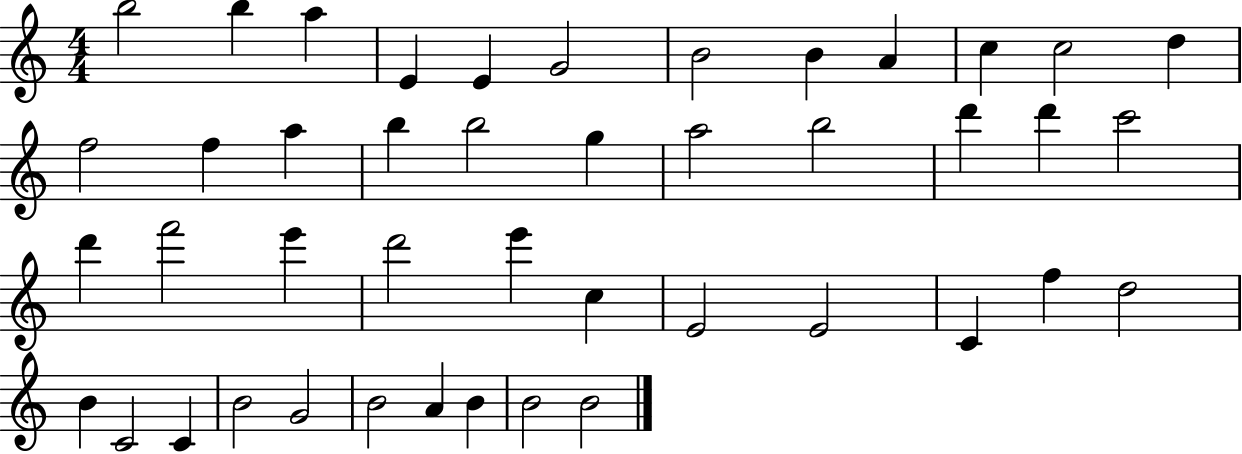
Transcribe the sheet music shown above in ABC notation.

X:1
T:
M:4/4
L:1/8
K:C
b4 b2 a2 | E2 E2 G4 | B4 B2 A2 | c2 c4 d2 |
f4 f2 a2 | b2 b4 g2 | a4 b4 | d'2 d'2 c'4 |
d'2 f'4 e'2 | d'4 e'2 c2 | E4 E4 | C2 f2 d4 |
B2 C4 C2 | B4 G4 | B4 A2 B2 | B4 B4 |]